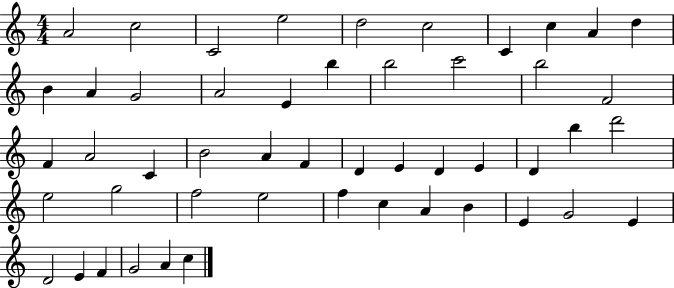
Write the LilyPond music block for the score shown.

{
  \clef treble
  \numericTimeSignature
  \time 4/4
  \key c \major
  a'2 c''2 | c'2 e''2 | d''2 c''2 | c'4 c''4 a'4 d''4 | \break b'4 a'4 g'2 | a'2 e'4 b''4 | b''2 c'''2 | b''2 f'2 | \break f'4 a'2 c'4 | b'2 a'4 f'4 | d'4 e'4 d'4 e'4 | d'4 b''4 d'''2 | \break e''2 g''2 | f''2 e''2 | f''4 c''4 a'4 b'4 | e'4 g'2 e'4 | \break d'2 e'4 f'4 | g'2 a'4 c''4 | \bar "|."
}